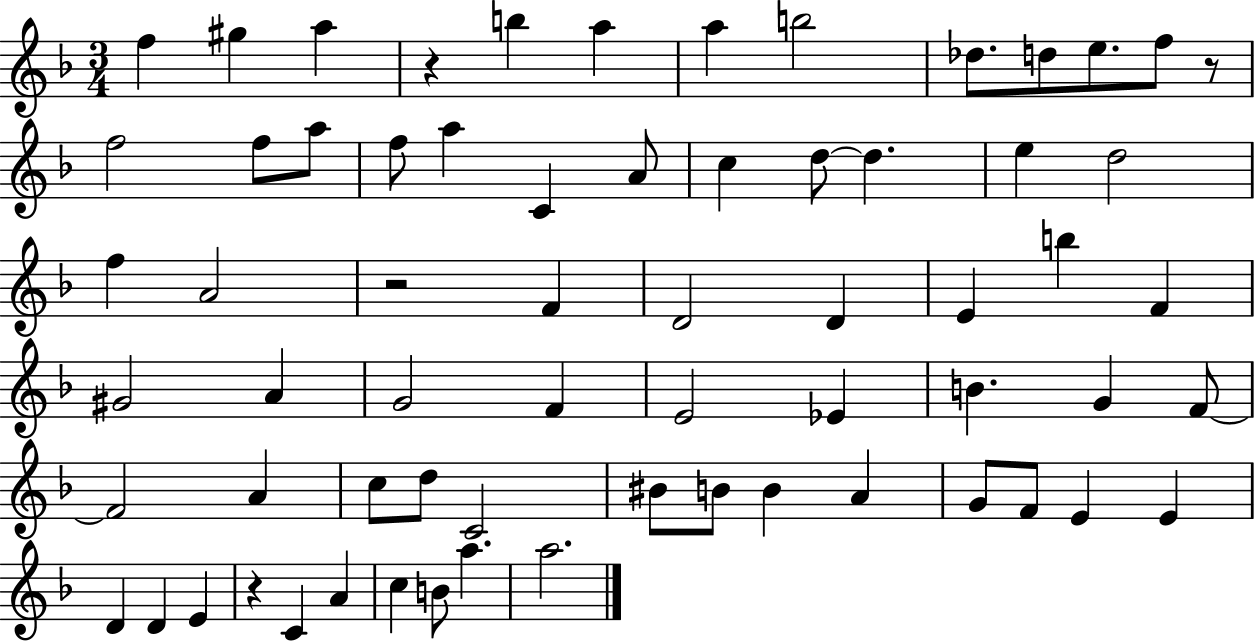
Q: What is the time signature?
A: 3/4